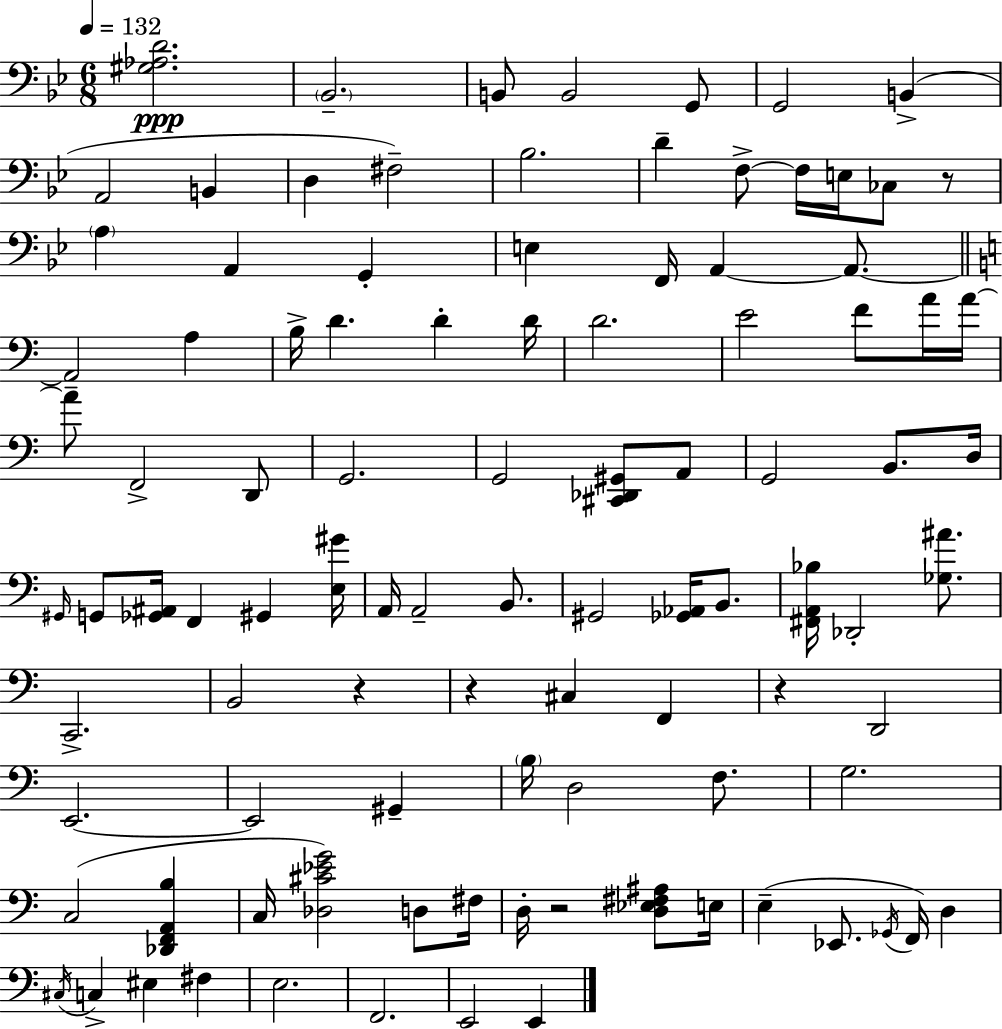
{
  \clef bass
  \numericTimeSignature
  \time 6/8
  \key bes \major
  \tempo 4 = 132
  <gis aes d'>2.\ppp | \parenthesize bes,2.-- | b,8 b,2 g,8 | g,2 b,4->( | \break a,2 b,4 | d4 fis2--) | bes2. | d'4-- f8->~ f16 e16 ces8 r8 | \break \parenthesize a4 a,4 g,4-. | e4 f,16 a,4~ a,8.~ | \bar "||" \break \key c \major a,2 a4 | b16-> d'4. d'4-. d'16 | d'2. | e'2 f'8 a'16 a'16~ | \break a'8-- f,2-> d,8 | g,2. | g,2 <cis, des, gis,>8 a,8 | g,2 b,8. d16 | \break \grace { gis,16 } g,8 <ges, ais,>16 f,4 gis,4 <e gis'>16 | a,16 a,2-- b,8. | gis,2 <ges, aes,>16 b,8. | <fis, a, bes>16 des,2-. <ges ais'>8. | \break c,2.-> | b,2 r4 | r4 cis4 f,4 | r4 d,2 | \break e,2.~ | e,2 gis,4-- | \parenthesize b16 d2 f8. | g2. | \break c2( <des, f, a, b>4 | c16 <des cis' ees' g'>2) d8 fis16 | d16-. r2 <d ees fis ais>8 e16 | e4--( ees,8. \acciaccatura { ges,16 }) f,16 d4 | \break \acciaccatura { cis16 } c4-> eis4 fis4 | e2. | f,2. | e,2 e,4 | \break \bar "|."
}